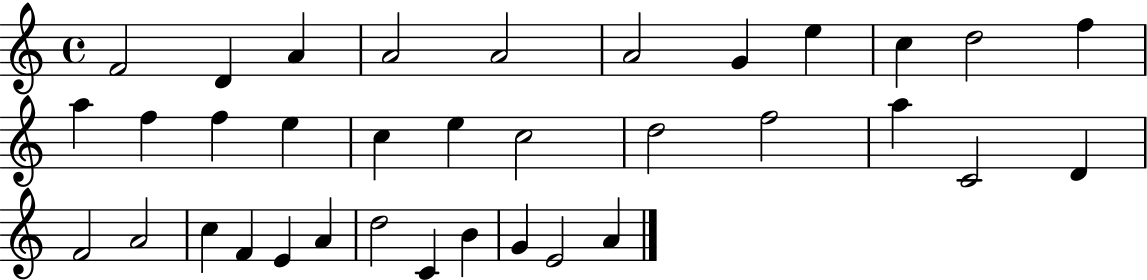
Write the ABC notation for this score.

X:1
T:
M:C
L:1/8
K:C
F4 D2 A2 | A4 A4 | A4 G2 e2 | c2 d4 f2 |
a2 f2 f2 e2 | c2 e2 c4 | d4 f4 | a2 C4 D2 |
F4 A4 | c2 F2 E2 A2 | d4 C2 B2 | G2 E4 A2 |]